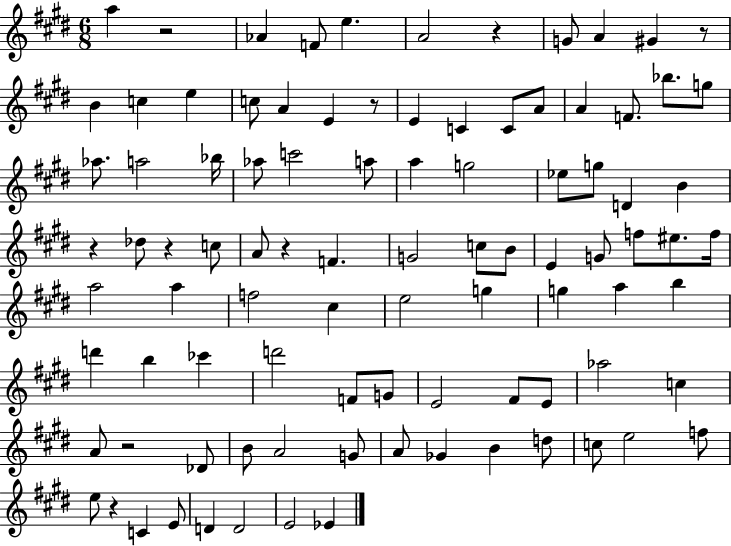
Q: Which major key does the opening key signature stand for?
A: E major